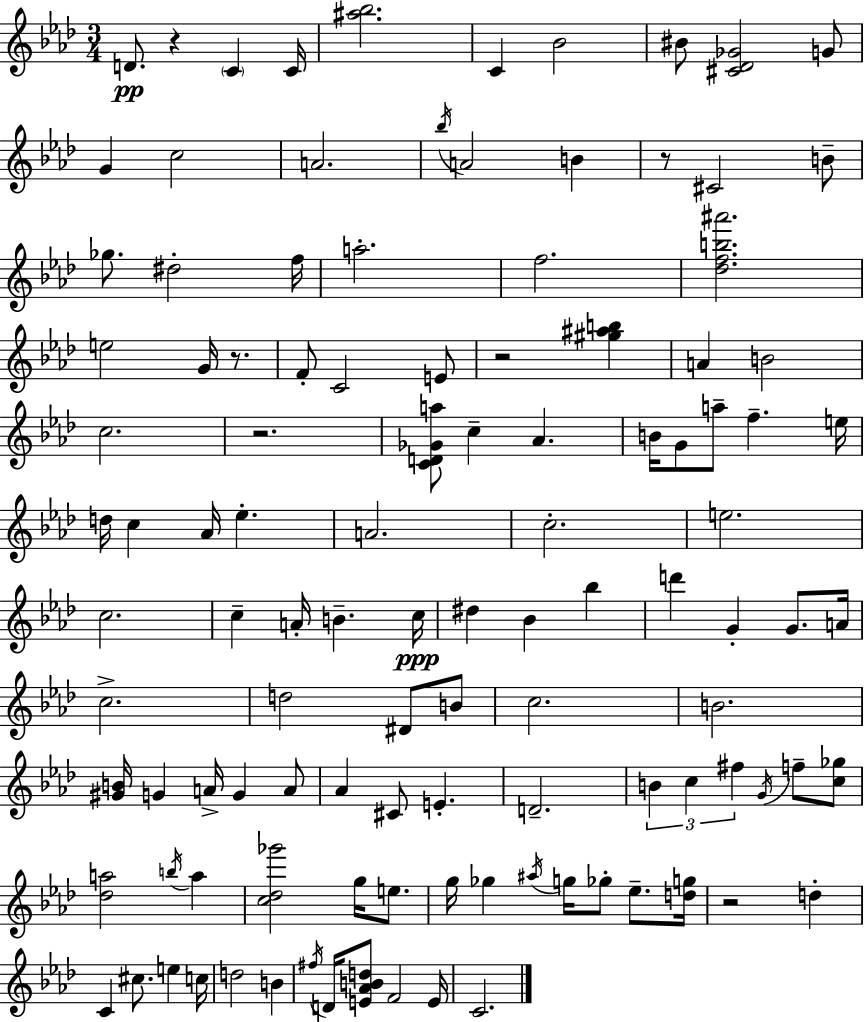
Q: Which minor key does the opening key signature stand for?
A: F minor